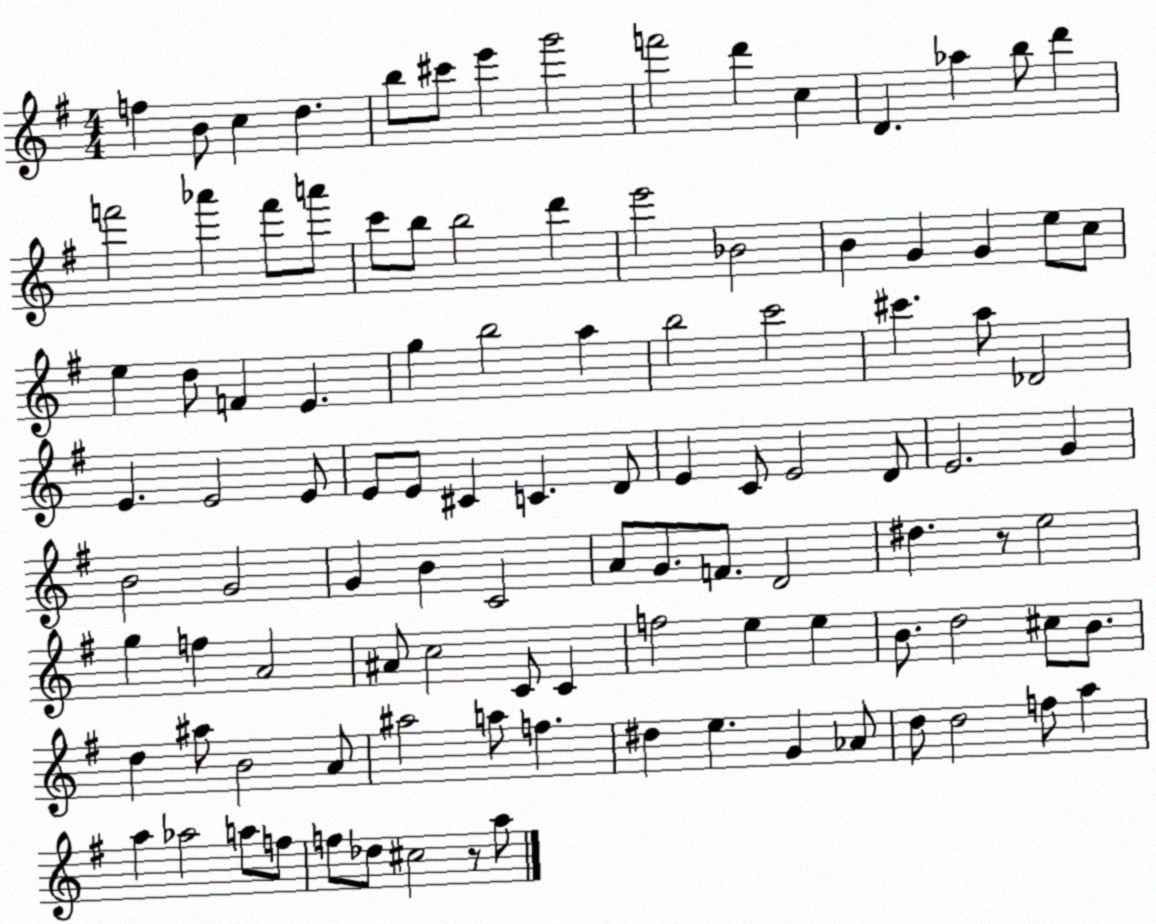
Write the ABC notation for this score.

X:1
T:
M:4/4
L:1/8
K:G
=f2 B c2 d3 | b ^c' e'2 g'4 | =f'4 d'2 c2 | D3 _a2 b d'2 |
=f'4 _a'2 =f' =a' | c' b b4 d'2 | e'4 _B4 | B2 G2 G2 e c |
e2 d =F2 E3 | g2 b4 a2 | b4 c'4 | ^c'3 a _D4 |
E3 E4 E | E E ^C2 =C3 D | E2 C E4 D | E6 G2 |
B4 G4 | G2 B2 C4 | A G3/2 =F3/2 D4 | ^d3 z e4 |
g2 =f2 A4 | ^A c4 C C2 | =f4 e2 e2 | B3/2 d4 ^c B3/2 |
d2 ^a B4 =A | ^a4 =a =f3 | ^d2 e3 G2 _A | d d4 =f a2 |
a2 _a4 =a =f | =f _d ^c4 z a |]